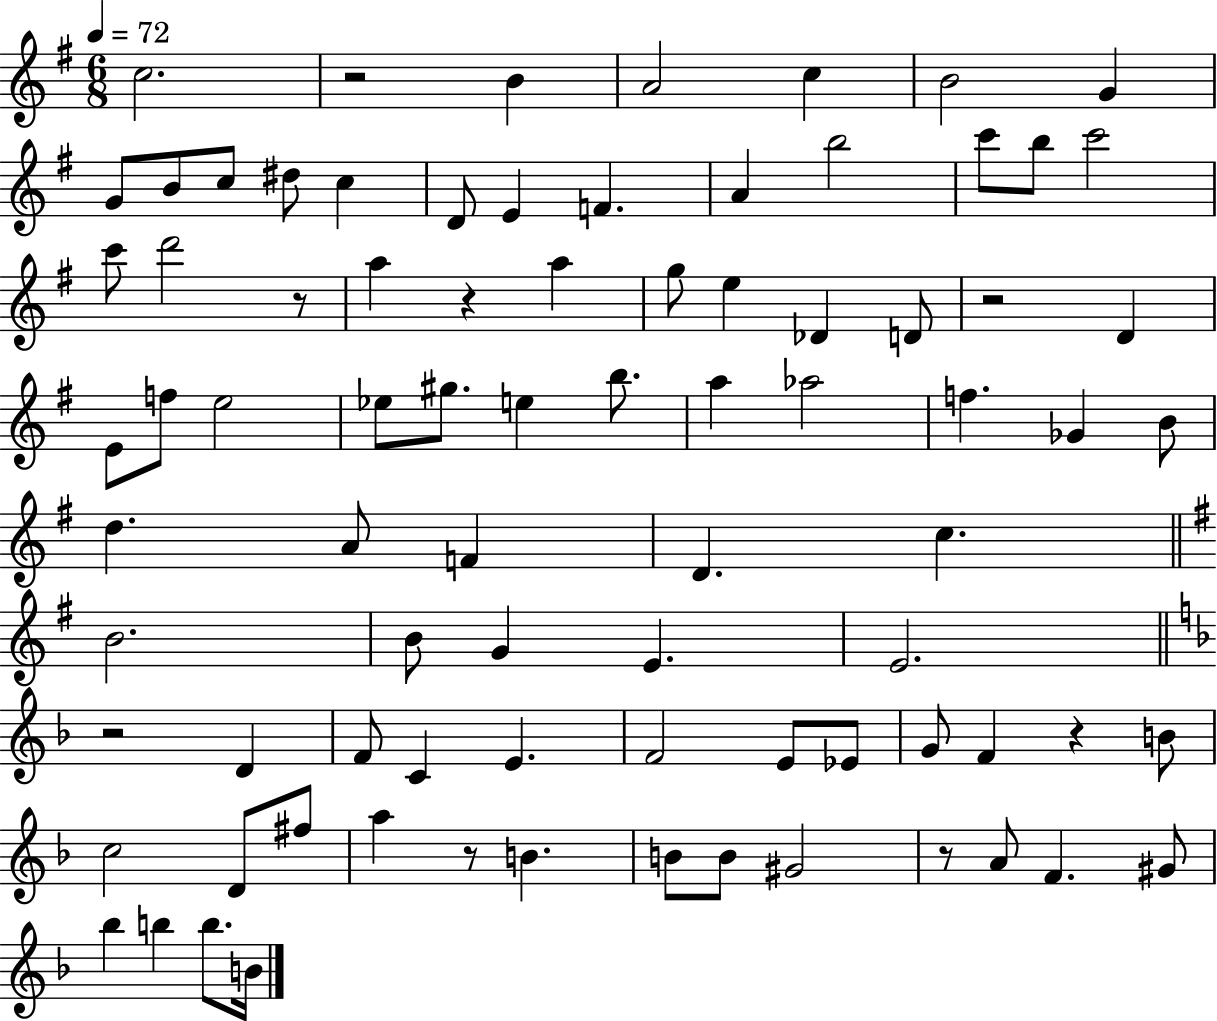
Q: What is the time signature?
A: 6/8